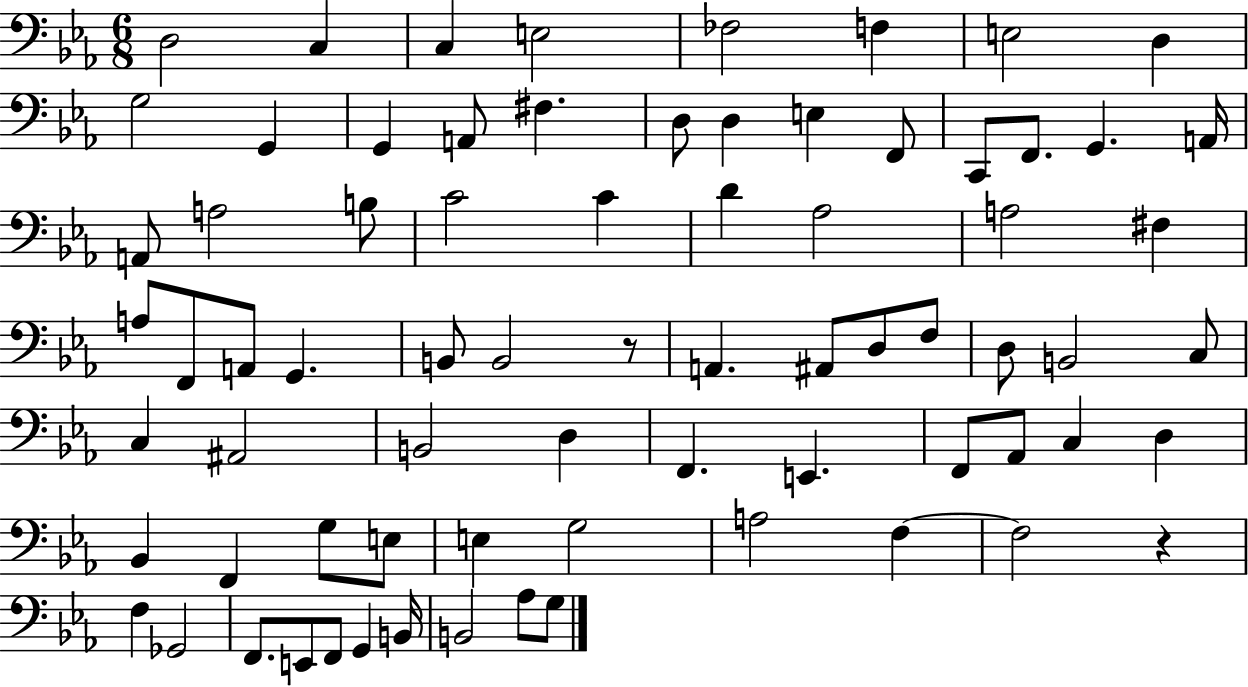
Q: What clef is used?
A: bass